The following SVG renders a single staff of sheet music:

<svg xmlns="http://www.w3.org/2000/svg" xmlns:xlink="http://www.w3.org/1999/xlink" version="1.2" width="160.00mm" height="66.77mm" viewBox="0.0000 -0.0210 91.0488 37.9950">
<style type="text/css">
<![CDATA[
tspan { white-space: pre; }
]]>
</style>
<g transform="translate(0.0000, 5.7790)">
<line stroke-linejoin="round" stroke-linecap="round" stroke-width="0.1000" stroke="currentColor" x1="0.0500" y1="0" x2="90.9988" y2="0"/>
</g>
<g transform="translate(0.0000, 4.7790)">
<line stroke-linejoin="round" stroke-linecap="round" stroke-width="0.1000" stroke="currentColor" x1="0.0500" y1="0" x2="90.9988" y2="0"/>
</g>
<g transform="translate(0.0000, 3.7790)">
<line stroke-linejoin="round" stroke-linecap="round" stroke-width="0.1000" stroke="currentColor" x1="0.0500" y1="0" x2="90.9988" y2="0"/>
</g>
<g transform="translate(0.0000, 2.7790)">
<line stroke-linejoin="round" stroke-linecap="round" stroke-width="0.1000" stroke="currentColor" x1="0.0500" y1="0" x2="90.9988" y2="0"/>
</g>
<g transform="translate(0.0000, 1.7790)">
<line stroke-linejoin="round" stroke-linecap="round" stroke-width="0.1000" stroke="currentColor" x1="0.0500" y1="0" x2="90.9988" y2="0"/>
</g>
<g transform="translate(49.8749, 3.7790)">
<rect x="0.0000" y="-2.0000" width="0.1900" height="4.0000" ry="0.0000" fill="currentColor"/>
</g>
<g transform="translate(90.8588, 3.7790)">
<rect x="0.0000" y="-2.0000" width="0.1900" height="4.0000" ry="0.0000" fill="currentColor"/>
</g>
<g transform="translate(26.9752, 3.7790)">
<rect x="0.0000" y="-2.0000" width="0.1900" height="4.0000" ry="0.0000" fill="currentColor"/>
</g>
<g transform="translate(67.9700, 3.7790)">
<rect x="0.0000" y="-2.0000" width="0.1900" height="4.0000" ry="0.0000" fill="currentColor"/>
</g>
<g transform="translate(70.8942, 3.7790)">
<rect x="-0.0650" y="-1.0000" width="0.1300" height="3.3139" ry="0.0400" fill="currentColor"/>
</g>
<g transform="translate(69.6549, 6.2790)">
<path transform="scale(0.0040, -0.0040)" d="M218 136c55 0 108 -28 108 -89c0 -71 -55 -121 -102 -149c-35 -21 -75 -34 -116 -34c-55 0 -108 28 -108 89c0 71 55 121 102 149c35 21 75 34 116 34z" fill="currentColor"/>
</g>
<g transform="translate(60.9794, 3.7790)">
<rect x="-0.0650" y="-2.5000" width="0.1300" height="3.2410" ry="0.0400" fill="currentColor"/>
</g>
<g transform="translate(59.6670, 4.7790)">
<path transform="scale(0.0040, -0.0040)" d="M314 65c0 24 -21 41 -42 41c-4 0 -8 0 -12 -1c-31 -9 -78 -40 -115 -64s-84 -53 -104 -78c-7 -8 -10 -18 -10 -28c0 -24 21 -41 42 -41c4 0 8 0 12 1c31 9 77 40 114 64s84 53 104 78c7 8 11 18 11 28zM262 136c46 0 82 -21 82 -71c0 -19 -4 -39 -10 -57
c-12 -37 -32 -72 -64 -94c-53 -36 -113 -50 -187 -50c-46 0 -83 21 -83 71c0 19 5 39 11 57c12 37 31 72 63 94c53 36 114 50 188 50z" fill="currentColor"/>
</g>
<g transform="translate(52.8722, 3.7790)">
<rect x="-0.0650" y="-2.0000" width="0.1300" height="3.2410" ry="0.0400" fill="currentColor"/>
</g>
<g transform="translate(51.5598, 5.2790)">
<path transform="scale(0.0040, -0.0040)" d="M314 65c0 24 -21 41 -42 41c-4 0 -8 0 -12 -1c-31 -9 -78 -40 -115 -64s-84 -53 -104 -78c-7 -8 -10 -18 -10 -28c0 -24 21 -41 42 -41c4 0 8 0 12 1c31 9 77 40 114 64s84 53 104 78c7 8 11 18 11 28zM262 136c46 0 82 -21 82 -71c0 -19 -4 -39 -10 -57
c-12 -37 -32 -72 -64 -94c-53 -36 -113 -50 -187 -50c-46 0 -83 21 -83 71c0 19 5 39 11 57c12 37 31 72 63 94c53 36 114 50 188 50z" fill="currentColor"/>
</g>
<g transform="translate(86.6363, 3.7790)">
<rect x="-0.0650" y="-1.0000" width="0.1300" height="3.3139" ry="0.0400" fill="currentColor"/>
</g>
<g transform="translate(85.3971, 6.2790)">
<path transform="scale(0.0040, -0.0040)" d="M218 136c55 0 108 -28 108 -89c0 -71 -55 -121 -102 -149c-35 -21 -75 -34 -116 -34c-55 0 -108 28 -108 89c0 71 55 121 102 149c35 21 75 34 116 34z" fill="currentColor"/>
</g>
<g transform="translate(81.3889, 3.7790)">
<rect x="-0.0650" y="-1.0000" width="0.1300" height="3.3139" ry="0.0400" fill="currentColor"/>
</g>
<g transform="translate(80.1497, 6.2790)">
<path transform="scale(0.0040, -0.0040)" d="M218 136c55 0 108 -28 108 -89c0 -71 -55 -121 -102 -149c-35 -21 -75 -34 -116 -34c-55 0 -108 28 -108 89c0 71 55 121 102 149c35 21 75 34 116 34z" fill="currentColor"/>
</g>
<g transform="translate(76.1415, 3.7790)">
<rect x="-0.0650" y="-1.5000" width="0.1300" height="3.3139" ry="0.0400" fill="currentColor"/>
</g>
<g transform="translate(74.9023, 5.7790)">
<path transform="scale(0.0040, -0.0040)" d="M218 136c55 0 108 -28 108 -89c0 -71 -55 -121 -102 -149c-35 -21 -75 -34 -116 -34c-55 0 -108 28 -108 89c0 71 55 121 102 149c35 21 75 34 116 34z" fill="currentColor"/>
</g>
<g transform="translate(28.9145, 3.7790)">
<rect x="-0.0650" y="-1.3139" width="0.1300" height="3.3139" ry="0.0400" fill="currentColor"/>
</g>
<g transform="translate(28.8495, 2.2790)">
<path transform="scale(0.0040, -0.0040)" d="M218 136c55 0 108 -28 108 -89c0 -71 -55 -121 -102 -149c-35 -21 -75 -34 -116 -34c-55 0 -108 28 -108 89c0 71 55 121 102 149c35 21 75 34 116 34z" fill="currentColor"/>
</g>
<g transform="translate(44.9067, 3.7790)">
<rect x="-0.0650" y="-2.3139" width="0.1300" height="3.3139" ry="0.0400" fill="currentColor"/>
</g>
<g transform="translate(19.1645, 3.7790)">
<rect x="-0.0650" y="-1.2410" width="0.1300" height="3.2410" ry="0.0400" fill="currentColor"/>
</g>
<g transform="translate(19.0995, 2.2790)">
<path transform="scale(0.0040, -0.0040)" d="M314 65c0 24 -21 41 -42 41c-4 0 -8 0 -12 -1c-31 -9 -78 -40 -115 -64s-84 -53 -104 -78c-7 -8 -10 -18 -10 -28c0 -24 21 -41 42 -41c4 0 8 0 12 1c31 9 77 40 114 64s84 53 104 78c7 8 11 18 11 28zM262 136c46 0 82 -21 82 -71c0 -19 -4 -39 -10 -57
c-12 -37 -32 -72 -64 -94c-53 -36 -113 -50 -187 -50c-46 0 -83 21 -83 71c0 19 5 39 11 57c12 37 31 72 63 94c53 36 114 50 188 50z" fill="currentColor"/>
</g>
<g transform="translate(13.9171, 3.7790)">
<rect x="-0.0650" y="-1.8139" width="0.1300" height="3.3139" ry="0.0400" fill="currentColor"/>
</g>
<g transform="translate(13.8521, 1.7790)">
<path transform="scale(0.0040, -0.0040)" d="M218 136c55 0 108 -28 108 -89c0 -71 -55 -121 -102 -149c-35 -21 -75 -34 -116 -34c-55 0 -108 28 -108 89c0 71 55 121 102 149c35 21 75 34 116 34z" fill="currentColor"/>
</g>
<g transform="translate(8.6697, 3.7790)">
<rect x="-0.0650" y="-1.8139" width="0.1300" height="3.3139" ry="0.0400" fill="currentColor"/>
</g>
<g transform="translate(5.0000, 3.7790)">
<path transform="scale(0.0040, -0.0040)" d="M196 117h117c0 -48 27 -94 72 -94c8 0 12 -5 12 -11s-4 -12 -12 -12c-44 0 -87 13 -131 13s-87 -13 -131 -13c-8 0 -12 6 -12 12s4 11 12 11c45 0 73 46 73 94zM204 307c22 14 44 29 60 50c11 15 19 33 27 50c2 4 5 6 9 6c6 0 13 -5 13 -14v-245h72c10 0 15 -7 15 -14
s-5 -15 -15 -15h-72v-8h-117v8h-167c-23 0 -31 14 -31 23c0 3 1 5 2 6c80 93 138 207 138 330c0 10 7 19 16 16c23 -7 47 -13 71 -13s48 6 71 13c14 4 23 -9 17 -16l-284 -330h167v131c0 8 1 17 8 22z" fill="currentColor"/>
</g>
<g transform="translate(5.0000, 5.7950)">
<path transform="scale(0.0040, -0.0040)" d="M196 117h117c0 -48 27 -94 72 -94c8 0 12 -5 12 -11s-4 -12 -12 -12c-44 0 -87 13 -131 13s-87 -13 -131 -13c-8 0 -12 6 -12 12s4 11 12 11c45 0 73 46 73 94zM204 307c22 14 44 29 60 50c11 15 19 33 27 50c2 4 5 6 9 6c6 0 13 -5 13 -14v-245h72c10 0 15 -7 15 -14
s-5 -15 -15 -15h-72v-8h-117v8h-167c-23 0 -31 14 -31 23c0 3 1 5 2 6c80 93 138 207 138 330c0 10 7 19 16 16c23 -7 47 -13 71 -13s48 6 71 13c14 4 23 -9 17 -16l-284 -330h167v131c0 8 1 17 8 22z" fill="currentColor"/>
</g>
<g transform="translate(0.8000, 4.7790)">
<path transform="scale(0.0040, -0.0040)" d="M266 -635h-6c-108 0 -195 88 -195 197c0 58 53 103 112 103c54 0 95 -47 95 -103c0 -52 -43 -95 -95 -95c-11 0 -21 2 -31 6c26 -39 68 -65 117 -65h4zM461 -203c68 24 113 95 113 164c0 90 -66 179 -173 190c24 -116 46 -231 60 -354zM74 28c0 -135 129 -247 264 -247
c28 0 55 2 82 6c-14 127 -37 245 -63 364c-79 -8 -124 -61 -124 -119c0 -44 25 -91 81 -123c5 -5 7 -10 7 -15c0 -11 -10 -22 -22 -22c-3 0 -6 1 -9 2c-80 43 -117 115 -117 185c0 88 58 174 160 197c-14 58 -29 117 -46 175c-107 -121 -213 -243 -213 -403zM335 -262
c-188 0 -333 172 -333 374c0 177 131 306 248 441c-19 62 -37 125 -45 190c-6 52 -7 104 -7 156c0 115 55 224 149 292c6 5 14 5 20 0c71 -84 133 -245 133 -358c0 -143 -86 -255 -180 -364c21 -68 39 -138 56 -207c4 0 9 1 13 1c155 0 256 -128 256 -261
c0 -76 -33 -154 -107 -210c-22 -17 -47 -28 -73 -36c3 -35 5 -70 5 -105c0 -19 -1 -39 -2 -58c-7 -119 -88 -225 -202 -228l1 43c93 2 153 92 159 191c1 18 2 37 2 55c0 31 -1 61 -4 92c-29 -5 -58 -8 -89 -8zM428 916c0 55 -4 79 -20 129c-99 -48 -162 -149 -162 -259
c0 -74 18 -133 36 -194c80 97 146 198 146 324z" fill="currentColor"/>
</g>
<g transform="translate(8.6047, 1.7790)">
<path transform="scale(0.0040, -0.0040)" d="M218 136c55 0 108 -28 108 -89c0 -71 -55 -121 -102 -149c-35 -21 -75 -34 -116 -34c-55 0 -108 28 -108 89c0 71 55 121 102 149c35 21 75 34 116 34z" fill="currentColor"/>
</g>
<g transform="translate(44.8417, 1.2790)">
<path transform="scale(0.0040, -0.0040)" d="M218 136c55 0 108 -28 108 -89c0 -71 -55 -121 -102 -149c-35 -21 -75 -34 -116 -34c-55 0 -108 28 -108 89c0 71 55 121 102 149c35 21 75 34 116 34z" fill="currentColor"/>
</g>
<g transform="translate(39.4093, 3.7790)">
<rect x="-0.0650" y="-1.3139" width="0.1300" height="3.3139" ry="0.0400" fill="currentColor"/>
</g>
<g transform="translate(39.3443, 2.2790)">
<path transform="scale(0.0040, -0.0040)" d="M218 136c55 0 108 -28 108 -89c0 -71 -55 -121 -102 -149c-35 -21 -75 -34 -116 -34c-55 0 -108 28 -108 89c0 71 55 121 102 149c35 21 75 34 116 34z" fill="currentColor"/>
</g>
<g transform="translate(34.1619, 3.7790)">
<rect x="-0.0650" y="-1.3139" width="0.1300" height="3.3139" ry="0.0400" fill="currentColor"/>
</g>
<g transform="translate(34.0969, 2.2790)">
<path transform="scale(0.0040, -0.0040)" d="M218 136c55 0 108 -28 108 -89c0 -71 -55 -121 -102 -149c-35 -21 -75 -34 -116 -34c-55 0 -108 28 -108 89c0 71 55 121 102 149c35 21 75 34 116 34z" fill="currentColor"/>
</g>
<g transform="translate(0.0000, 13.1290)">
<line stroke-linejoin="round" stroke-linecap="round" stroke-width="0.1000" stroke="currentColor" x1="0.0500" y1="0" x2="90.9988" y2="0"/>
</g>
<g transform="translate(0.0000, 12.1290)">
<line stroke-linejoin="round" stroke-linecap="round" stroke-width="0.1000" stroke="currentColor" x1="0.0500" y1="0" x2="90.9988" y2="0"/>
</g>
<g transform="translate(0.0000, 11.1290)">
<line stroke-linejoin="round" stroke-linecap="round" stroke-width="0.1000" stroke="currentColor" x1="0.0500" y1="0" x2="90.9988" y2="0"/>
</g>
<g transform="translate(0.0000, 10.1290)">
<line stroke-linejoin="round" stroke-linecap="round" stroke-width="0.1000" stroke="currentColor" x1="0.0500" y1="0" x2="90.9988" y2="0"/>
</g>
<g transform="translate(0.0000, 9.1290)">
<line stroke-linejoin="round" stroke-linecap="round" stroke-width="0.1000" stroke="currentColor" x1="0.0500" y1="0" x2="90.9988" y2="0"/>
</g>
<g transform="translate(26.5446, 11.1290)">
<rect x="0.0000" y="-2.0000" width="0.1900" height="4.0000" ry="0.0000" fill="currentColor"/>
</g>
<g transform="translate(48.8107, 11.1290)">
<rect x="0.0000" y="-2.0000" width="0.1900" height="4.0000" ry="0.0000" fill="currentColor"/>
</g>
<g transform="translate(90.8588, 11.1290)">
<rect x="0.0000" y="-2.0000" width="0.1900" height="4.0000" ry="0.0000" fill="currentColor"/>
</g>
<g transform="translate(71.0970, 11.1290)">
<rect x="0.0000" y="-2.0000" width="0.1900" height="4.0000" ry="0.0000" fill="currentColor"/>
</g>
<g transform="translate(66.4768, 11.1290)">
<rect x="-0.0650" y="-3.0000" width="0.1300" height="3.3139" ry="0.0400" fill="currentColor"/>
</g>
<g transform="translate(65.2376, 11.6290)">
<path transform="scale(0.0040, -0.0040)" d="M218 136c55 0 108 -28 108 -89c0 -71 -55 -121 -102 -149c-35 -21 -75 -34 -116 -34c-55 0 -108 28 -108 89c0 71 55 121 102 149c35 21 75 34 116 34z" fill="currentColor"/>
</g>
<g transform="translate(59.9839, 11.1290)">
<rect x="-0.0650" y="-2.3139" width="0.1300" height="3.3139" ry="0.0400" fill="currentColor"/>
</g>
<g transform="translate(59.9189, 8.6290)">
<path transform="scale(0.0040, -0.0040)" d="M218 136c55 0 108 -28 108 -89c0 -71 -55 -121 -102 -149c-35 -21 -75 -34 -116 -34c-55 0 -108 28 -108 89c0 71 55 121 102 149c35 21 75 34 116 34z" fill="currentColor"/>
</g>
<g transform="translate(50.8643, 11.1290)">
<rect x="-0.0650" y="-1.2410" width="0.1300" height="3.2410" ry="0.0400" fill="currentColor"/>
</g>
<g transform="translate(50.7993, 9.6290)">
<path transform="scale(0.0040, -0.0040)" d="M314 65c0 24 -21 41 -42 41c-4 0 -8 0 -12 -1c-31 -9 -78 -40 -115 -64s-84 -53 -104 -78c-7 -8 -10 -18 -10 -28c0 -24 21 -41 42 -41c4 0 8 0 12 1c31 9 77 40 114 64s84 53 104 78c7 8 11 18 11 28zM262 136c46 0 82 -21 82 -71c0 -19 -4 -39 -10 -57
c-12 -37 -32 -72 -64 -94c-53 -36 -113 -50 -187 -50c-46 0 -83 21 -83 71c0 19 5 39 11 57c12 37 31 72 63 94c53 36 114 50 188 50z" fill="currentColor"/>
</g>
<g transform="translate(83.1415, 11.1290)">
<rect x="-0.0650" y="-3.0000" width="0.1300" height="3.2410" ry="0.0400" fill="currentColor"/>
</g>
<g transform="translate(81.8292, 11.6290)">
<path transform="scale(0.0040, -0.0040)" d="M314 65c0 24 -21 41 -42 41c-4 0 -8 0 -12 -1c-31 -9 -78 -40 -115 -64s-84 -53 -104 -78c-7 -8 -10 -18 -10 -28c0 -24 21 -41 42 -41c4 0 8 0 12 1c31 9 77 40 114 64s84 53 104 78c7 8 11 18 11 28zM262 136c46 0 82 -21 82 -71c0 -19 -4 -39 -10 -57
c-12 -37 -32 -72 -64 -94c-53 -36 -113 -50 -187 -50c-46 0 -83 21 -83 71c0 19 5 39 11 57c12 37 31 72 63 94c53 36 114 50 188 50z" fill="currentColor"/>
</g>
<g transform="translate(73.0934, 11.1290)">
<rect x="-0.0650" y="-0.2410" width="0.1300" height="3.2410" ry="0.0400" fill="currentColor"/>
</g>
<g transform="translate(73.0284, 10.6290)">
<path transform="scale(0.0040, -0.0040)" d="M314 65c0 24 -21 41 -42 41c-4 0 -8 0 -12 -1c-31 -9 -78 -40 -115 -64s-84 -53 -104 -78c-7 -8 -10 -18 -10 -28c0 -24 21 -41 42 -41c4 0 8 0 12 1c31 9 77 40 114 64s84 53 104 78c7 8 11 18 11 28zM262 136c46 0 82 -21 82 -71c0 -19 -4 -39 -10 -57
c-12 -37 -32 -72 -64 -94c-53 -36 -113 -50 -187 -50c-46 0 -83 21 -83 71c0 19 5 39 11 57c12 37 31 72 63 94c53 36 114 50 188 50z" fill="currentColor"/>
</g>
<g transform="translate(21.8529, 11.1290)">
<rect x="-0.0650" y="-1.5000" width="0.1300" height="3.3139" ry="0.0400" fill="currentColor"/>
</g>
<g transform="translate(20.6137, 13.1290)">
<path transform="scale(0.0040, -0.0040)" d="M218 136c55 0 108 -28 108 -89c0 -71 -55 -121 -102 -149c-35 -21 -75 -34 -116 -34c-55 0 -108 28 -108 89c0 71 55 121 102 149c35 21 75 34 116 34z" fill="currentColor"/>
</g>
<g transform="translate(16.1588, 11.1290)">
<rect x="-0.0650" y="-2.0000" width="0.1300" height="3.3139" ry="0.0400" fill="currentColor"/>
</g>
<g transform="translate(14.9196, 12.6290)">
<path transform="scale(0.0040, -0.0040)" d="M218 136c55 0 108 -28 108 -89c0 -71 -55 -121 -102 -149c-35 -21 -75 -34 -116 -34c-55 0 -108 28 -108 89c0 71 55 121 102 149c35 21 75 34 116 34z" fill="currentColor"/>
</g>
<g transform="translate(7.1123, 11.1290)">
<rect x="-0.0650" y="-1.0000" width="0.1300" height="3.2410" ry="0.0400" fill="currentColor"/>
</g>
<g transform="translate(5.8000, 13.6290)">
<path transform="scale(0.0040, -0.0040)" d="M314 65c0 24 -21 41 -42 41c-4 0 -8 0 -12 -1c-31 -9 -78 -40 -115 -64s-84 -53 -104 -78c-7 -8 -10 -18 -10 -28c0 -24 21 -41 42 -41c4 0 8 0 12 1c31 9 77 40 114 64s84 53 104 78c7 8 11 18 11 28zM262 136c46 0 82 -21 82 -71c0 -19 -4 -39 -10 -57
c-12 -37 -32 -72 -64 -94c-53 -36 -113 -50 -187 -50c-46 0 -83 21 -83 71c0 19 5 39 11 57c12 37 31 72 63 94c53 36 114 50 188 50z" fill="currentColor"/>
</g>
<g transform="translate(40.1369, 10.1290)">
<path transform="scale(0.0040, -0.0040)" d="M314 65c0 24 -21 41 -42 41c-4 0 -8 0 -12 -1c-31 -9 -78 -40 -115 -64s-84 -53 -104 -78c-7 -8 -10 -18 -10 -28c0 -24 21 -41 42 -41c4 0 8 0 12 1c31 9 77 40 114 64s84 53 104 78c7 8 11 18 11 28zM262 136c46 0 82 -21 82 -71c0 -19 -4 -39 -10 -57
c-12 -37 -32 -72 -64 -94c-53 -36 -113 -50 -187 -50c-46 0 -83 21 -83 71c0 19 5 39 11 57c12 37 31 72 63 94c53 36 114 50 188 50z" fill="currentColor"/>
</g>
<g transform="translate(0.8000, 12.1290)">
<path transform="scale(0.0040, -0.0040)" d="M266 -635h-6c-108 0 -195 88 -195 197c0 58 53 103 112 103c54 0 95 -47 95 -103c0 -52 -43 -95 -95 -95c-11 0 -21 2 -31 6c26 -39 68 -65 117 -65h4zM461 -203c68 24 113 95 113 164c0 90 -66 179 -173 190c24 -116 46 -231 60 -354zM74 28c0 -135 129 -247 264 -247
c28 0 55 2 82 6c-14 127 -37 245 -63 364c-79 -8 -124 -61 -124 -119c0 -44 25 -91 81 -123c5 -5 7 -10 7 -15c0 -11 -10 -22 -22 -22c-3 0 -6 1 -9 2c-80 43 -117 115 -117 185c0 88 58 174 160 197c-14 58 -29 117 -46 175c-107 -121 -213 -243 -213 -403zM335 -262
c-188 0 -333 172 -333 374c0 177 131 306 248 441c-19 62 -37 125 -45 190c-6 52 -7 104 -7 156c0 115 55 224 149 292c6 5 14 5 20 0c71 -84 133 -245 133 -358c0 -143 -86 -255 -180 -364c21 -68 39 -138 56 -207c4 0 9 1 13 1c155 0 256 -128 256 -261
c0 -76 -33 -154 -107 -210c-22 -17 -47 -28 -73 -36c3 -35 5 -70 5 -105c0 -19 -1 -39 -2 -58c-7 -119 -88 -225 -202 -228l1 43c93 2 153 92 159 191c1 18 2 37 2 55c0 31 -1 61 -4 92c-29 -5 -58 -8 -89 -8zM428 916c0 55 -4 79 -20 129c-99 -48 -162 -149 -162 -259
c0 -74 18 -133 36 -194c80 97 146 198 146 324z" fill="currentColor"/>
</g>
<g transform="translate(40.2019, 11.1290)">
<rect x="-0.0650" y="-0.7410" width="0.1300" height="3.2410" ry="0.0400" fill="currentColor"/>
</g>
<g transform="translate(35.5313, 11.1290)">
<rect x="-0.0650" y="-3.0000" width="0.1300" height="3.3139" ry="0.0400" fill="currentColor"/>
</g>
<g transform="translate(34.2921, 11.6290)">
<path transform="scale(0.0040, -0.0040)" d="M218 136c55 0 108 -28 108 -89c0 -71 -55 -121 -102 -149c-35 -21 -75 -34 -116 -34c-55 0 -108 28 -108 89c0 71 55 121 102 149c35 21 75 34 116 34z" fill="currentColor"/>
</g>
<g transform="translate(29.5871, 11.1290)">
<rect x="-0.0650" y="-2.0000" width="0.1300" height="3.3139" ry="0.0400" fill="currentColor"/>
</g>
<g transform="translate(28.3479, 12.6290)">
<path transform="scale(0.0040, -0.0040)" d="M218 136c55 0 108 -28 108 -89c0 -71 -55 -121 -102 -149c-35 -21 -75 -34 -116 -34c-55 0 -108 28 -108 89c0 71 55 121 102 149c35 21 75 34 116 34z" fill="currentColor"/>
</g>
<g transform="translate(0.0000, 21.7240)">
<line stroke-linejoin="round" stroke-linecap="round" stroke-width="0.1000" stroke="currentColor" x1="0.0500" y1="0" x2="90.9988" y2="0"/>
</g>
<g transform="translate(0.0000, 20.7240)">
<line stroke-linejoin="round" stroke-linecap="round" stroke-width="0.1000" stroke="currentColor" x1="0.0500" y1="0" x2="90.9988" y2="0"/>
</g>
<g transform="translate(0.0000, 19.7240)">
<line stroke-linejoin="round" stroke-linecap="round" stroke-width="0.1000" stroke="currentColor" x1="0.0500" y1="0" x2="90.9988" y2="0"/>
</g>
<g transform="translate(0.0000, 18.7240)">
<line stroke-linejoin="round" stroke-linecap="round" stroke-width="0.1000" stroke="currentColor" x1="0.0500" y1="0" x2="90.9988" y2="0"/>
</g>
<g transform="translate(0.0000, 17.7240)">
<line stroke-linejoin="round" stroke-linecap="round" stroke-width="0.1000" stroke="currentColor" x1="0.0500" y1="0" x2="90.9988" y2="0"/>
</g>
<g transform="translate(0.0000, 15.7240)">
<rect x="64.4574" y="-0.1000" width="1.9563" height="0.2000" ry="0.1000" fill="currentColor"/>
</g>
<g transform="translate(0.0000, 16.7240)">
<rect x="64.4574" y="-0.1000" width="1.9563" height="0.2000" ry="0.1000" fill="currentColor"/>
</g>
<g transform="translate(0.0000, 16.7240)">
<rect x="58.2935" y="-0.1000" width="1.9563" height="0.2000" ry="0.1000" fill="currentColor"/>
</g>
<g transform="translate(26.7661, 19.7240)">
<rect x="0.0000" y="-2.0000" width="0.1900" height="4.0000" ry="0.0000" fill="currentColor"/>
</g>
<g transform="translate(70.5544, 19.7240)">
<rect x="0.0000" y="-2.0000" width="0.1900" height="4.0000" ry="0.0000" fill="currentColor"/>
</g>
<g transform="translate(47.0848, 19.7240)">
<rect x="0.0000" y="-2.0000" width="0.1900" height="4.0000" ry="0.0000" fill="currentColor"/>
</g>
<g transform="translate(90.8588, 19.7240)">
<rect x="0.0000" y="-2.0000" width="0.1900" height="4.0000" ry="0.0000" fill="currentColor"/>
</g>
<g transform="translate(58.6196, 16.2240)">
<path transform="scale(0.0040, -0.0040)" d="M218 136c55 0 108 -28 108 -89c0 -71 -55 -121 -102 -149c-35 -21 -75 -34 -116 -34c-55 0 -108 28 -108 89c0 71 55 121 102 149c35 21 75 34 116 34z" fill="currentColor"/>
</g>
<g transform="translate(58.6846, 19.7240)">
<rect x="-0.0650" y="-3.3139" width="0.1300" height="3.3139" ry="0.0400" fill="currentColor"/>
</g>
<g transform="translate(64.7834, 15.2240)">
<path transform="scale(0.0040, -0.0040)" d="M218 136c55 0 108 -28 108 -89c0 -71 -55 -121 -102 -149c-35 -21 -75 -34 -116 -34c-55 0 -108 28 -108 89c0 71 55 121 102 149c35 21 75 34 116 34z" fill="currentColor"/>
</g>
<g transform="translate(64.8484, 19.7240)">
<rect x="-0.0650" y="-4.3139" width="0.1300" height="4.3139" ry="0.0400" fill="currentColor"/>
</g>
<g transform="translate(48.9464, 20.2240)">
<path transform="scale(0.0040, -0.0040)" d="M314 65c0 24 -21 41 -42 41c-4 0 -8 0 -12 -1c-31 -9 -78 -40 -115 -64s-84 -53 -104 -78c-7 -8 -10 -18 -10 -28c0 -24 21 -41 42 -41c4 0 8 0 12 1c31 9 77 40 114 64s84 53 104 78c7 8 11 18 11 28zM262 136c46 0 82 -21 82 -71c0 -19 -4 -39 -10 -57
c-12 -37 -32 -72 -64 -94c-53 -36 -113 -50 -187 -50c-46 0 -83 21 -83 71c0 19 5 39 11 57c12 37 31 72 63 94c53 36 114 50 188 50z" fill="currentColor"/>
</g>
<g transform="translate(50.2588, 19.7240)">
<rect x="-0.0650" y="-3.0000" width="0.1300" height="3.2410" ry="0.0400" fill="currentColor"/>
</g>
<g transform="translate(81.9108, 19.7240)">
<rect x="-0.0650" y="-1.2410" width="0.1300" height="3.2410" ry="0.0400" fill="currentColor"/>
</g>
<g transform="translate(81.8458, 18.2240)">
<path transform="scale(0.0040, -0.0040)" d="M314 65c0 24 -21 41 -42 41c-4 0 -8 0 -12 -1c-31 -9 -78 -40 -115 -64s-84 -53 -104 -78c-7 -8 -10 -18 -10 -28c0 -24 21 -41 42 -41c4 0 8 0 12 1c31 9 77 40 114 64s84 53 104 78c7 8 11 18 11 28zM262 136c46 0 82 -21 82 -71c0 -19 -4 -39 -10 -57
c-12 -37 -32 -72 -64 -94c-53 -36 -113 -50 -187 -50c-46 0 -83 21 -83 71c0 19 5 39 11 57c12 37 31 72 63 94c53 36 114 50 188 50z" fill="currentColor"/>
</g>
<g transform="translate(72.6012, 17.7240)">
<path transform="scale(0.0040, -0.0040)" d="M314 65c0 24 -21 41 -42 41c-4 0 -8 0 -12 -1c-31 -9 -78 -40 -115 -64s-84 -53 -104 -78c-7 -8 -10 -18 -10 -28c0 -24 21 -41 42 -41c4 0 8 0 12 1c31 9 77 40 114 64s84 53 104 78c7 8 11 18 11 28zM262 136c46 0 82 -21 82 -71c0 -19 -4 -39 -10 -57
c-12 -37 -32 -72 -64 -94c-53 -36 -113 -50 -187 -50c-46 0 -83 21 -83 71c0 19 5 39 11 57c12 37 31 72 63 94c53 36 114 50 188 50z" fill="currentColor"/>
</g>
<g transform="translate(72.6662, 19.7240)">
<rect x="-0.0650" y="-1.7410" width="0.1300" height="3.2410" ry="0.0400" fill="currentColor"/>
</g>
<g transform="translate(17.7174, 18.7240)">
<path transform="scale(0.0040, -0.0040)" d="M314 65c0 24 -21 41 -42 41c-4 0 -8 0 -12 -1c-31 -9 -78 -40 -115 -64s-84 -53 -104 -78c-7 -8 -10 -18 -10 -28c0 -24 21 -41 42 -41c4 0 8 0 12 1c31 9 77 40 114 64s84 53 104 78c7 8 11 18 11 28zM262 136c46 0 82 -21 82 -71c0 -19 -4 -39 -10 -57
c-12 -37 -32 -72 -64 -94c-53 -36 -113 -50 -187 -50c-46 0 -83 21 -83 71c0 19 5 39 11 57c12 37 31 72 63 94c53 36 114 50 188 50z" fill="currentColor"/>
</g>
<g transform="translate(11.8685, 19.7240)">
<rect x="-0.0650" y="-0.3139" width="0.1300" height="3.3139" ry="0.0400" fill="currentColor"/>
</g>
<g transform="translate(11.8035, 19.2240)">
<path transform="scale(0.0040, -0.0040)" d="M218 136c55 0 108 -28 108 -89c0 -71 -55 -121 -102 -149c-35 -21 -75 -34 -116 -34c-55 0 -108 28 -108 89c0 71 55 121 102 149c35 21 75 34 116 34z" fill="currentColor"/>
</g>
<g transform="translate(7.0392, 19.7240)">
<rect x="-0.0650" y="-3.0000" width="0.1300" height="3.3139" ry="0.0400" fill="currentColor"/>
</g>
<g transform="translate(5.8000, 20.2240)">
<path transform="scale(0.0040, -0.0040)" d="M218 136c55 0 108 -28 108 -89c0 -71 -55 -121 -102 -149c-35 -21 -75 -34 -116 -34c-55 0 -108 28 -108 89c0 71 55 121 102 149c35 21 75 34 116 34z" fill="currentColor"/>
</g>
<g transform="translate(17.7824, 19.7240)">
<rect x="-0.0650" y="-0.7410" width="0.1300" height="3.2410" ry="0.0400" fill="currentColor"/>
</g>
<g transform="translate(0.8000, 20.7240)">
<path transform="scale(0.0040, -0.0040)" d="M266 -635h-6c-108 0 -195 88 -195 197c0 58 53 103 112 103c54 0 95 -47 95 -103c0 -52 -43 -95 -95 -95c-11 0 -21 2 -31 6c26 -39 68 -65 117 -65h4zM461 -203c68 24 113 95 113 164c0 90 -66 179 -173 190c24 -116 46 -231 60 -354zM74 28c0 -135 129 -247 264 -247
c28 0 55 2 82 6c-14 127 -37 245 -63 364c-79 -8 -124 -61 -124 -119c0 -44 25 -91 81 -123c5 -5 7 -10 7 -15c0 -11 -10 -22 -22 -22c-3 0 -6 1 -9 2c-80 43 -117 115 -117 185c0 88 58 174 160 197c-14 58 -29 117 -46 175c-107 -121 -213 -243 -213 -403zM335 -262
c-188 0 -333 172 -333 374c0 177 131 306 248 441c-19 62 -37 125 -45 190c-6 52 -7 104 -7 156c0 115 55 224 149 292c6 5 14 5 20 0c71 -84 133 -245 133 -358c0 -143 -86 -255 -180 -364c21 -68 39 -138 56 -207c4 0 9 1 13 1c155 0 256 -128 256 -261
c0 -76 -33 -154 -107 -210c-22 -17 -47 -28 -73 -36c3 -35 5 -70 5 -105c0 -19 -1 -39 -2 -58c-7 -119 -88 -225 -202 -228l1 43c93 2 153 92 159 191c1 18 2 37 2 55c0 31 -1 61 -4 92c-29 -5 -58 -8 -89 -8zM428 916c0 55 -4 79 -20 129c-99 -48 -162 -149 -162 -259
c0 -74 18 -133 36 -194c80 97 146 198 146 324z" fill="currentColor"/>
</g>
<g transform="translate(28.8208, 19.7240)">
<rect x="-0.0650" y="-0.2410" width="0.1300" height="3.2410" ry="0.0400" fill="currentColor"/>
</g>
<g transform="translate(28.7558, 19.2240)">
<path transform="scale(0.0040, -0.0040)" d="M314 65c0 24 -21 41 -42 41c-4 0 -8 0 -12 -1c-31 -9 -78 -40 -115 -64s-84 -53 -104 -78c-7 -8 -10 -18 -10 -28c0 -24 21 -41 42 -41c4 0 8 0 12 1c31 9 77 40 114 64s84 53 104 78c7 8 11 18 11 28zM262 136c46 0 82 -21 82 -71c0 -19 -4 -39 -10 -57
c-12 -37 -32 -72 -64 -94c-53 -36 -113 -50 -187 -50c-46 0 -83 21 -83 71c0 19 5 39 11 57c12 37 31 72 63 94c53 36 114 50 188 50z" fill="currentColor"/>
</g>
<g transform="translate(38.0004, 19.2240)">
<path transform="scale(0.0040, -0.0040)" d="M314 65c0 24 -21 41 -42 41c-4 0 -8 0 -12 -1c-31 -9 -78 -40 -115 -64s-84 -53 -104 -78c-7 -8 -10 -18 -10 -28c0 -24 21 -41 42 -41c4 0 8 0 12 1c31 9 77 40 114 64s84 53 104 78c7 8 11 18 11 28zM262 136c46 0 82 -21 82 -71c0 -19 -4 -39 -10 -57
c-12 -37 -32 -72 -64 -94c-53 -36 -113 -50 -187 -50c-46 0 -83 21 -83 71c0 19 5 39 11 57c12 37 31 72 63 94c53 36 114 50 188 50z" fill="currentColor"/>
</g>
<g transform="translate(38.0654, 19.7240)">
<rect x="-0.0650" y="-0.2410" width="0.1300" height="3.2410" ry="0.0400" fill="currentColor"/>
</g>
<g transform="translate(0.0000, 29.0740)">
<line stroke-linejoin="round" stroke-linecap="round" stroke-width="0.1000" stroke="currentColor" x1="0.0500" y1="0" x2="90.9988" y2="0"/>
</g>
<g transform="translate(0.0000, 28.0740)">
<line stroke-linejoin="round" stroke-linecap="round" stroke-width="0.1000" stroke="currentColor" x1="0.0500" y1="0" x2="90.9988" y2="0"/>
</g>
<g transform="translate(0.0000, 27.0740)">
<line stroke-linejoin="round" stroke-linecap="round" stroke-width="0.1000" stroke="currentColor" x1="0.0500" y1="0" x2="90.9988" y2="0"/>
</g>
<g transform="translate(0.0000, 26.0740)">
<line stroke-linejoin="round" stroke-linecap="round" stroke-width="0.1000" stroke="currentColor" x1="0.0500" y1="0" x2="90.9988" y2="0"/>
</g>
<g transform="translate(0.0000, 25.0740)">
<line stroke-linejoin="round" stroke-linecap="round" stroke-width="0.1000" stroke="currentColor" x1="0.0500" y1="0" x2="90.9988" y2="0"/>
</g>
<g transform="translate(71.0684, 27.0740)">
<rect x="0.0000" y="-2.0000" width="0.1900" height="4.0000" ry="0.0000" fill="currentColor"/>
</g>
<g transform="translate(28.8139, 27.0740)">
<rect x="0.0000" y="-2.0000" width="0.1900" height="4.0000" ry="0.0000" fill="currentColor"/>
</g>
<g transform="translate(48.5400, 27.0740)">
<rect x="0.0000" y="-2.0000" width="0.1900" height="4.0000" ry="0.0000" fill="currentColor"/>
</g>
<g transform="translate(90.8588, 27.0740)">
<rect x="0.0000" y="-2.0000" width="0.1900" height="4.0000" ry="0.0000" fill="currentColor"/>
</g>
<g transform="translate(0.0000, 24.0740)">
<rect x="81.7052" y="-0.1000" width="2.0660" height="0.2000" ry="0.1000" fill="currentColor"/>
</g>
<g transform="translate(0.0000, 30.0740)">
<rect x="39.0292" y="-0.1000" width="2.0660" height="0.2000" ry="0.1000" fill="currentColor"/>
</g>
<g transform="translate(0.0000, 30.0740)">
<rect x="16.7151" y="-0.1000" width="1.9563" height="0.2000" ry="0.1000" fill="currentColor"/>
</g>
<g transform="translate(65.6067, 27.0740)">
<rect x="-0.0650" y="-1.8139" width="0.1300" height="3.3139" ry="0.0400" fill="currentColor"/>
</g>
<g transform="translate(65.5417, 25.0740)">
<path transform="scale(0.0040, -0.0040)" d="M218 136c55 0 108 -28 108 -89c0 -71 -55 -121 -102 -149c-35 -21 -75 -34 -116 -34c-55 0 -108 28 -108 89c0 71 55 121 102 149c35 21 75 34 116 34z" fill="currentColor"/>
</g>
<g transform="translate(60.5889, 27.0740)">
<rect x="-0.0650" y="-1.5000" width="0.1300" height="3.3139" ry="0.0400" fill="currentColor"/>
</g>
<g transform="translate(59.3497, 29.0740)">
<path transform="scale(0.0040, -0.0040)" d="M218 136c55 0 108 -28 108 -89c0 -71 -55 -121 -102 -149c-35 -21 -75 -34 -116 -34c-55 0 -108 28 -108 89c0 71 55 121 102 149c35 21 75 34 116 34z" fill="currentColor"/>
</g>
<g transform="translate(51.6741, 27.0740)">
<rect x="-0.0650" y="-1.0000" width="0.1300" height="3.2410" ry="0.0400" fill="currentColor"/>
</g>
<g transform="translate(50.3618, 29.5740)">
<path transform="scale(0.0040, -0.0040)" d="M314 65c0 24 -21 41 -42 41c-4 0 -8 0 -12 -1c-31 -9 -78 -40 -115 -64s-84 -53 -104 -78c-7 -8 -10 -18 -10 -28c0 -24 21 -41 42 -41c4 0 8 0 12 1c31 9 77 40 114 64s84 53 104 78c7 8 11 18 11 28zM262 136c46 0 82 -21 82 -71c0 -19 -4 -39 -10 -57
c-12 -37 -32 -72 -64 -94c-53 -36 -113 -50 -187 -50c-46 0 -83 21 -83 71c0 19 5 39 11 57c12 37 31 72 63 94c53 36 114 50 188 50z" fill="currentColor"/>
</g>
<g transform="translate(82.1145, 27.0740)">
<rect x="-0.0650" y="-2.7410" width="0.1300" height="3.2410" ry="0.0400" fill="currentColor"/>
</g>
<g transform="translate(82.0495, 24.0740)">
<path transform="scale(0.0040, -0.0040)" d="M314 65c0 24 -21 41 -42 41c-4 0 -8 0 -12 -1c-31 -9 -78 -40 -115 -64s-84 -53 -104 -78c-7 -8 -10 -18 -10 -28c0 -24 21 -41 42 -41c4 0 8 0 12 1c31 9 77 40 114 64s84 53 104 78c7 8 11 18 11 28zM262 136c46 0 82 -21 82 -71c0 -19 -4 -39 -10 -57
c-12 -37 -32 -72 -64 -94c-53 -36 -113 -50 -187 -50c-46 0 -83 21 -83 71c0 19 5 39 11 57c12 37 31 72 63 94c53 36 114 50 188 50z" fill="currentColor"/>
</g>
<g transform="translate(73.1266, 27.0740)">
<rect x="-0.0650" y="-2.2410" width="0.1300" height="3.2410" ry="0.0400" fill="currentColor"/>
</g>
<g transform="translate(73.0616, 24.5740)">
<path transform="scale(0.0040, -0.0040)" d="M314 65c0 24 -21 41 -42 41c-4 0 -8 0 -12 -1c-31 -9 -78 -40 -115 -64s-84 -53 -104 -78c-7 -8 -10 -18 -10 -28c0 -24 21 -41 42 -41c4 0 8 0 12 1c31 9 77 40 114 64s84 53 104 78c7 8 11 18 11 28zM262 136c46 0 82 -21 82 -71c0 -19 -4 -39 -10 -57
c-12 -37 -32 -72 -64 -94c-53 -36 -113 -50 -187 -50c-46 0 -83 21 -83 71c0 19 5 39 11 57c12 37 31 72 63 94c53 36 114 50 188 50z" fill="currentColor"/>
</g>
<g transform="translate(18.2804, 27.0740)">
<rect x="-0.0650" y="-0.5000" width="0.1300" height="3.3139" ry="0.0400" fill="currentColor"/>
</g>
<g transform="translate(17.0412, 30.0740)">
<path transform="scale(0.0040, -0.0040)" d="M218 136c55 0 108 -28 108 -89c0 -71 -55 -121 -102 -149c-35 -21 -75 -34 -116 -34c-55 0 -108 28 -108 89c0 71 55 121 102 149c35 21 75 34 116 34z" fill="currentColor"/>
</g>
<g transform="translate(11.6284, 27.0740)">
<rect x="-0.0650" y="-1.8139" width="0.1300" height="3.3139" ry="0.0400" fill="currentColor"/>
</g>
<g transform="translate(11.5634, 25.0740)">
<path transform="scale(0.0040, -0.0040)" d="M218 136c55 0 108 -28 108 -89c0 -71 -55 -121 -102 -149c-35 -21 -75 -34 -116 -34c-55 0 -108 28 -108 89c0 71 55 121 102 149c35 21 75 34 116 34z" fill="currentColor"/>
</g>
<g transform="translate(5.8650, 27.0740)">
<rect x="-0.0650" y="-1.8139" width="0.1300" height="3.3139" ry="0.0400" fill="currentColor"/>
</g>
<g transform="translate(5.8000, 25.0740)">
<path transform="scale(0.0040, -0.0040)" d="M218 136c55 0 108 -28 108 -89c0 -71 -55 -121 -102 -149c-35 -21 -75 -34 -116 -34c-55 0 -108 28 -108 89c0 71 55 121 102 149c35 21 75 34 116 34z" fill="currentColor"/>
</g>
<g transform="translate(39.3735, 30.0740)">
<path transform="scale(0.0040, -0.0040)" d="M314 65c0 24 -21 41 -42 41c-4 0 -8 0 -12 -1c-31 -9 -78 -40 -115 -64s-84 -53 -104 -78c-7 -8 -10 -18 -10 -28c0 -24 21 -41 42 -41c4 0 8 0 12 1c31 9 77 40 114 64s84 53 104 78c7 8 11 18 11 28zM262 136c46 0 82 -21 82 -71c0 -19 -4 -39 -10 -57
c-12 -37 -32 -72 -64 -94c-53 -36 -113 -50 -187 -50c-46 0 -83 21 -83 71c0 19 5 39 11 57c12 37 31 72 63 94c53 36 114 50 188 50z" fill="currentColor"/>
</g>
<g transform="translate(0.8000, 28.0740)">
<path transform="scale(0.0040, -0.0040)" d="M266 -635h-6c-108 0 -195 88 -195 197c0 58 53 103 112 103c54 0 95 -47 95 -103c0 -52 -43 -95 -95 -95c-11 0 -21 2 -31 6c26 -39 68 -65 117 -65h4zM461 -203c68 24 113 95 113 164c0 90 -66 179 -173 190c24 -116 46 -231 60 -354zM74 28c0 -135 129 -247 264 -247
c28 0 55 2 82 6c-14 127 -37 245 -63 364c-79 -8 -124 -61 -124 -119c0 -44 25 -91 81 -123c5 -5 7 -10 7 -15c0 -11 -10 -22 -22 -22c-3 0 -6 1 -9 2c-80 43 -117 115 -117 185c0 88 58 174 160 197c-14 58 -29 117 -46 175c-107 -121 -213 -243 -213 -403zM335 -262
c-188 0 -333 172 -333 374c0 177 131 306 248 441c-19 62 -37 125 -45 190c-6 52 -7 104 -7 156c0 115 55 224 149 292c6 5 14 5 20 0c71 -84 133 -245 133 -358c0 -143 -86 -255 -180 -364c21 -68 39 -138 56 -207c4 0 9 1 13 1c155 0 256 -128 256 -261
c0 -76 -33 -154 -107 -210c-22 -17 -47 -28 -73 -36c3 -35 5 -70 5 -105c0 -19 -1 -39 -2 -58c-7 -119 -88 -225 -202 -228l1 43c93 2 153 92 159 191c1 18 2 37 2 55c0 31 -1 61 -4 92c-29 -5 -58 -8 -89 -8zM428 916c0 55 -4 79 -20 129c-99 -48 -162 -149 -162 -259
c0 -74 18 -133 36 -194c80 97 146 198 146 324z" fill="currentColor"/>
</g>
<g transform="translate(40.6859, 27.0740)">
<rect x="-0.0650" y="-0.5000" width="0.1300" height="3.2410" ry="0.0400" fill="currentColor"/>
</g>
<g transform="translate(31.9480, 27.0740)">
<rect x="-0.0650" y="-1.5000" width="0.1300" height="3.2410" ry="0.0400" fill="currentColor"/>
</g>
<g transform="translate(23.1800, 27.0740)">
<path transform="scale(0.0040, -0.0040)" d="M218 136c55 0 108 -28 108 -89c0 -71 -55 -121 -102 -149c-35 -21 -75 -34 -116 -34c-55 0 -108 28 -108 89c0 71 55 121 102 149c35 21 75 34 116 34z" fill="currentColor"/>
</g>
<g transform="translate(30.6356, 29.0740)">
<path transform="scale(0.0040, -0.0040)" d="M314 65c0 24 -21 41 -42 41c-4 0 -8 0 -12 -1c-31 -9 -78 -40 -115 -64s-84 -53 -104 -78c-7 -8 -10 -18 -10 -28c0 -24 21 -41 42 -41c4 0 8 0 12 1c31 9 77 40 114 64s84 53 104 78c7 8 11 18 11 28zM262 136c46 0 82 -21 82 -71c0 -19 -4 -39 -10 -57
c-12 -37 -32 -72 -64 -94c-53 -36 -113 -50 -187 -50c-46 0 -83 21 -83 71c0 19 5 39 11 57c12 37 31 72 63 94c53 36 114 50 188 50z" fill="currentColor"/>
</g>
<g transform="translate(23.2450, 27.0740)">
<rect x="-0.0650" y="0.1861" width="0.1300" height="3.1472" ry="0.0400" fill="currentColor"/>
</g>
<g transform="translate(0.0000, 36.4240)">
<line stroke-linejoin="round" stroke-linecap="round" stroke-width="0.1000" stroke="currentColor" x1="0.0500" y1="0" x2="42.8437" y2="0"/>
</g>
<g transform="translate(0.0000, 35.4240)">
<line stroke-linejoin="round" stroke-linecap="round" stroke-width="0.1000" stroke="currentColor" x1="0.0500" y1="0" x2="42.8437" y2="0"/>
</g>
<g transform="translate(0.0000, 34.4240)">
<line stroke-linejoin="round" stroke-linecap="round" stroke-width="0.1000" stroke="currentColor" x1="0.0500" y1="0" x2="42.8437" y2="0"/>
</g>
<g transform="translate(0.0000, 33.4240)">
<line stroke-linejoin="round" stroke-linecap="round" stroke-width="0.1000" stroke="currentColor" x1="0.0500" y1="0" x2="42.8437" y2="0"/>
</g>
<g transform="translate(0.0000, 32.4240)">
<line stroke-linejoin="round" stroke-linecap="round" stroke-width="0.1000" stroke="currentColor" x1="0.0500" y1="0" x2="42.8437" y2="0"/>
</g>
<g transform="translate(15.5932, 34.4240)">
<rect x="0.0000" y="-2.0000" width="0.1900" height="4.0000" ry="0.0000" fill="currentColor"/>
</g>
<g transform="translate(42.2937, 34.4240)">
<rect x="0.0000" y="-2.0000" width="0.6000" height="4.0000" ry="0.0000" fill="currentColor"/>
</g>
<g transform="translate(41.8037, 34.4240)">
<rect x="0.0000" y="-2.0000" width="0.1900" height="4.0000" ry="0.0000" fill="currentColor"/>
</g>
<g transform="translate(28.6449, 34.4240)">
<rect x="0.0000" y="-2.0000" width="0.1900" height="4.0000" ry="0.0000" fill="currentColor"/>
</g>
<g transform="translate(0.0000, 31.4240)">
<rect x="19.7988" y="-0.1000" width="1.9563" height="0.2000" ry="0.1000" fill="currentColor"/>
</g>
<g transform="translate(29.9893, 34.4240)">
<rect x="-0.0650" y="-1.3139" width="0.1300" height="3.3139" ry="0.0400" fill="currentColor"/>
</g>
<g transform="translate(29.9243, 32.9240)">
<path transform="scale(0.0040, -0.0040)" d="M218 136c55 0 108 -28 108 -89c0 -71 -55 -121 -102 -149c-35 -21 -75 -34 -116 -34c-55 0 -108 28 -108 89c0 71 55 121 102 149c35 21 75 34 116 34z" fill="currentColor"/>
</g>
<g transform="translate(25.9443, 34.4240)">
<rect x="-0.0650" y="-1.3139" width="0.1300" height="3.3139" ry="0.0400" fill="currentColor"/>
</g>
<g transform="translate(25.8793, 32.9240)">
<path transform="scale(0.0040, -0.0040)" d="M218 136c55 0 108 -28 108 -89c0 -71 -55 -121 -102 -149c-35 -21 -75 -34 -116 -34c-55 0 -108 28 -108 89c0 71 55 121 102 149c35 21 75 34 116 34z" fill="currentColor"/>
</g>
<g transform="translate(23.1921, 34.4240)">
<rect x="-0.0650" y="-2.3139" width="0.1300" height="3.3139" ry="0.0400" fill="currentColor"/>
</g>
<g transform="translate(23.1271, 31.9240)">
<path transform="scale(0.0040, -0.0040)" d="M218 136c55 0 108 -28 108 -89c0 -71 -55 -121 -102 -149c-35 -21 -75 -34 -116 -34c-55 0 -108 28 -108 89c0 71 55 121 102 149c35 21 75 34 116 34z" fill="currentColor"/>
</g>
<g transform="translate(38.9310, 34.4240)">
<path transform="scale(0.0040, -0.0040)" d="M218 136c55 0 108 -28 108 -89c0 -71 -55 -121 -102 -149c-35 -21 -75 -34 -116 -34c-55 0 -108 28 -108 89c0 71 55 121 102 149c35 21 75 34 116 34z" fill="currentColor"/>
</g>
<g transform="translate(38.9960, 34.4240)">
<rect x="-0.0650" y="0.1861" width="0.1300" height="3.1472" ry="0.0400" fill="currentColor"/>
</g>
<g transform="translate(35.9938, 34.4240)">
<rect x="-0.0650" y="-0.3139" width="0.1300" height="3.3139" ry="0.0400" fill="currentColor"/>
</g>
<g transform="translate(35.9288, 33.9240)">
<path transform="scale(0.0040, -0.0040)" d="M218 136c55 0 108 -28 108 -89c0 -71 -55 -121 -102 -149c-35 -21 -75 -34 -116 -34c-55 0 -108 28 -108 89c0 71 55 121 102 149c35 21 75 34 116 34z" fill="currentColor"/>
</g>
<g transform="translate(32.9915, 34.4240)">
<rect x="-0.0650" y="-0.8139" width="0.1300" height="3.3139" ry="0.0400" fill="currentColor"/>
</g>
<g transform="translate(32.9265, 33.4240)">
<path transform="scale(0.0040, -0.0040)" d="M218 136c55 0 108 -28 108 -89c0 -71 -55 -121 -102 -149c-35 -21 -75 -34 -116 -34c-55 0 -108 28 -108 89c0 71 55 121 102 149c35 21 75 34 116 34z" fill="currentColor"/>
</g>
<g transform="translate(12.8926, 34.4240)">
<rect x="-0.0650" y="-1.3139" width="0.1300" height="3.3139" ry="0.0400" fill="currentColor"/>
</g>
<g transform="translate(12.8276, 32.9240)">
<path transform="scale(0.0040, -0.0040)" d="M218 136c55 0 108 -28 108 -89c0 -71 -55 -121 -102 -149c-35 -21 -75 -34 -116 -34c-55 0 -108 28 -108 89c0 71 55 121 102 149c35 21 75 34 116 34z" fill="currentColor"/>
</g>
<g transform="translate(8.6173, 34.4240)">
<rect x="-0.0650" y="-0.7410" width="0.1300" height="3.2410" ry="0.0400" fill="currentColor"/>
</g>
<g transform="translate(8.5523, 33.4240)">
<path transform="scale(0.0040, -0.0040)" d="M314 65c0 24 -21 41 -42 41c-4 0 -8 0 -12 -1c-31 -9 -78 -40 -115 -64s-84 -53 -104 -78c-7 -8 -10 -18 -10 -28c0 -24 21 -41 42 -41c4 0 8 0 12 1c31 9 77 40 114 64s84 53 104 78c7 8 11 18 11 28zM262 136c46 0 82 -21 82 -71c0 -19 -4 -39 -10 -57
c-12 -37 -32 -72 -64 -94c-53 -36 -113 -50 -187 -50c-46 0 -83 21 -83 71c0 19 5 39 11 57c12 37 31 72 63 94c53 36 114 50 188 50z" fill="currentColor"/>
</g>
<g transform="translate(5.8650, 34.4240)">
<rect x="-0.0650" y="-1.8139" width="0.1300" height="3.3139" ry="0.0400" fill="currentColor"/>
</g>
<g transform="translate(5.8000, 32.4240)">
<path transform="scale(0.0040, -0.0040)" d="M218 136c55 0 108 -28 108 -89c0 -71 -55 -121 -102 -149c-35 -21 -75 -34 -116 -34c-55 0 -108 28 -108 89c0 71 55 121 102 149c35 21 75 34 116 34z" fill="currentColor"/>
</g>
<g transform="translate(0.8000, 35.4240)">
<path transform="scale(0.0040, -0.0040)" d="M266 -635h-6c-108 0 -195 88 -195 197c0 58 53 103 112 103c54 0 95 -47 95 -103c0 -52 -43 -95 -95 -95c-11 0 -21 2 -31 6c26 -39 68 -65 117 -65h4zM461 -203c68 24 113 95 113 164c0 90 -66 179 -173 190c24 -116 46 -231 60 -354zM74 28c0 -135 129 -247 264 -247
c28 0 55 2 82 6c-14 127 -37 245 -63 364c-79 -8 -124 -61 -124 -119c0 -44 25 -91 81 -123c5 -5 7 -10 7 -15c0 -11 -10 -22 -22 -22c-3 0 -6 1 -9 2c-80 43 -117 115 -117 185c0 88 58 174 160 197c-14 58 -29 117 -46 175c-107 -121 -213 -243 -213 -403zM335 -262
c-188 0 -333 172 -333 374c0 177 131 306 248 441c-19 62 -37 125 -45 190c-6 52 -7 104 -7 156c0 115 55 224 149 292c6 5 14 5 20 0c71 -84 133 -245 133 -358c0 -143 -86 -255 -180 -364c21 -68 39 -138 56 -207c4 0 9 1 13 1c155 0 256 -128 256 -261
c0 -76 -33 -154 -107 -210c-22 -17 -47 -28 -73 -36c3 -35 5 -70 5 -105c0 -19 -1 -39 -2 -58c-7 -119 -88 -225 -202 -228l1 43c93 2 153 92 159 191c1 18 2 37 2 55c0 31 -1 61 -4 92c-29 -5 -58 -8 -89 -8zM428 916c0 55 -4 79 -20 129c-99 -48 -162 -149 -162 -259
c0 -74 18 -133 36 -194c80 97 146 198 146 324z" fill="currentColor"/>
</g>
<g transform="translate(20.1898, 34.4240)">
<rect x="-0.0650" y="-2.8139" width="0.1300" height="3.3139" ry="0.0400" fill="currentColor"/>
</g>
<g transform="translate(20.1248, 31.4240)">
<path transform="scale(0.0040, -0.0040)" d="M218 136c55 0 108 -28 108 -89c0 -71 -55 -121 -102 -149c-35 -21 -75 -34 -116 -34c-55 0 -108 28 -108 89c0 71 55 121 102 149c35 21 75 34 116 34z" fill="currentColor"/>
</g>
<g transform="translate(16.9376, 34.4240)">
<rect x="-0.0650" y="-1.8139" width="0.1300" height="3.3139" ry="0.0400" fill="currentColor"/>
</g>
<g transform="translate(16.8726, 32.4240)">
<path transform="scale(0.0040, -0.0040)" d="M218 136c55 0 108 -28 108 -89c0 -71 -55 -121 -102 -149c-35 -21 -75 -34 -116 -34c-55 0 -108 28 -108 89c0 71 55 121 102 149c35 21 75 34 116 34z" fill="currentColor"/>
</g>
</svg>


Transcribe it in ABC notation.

X:1
T:
M:4/4
L:1/8
K:C
f2 f2 e4 | e2 e2 e2 g2 | F4 G4 | D2 E2 D2 D2 |
D4 F2 E2 | F2 A2 d4 | e4 g2 A2 | c4 A4 |
A2 c2 d4 | c4 c4 | A4 b2 d'2 | f4 e4 |
f2 f2 C2 B2 | E4 C4 | D4 E2 f2 | g4 a4 |
f2 d4 e2 | f2 a2 g2 e2 | e2 d2 c2 B2 |]